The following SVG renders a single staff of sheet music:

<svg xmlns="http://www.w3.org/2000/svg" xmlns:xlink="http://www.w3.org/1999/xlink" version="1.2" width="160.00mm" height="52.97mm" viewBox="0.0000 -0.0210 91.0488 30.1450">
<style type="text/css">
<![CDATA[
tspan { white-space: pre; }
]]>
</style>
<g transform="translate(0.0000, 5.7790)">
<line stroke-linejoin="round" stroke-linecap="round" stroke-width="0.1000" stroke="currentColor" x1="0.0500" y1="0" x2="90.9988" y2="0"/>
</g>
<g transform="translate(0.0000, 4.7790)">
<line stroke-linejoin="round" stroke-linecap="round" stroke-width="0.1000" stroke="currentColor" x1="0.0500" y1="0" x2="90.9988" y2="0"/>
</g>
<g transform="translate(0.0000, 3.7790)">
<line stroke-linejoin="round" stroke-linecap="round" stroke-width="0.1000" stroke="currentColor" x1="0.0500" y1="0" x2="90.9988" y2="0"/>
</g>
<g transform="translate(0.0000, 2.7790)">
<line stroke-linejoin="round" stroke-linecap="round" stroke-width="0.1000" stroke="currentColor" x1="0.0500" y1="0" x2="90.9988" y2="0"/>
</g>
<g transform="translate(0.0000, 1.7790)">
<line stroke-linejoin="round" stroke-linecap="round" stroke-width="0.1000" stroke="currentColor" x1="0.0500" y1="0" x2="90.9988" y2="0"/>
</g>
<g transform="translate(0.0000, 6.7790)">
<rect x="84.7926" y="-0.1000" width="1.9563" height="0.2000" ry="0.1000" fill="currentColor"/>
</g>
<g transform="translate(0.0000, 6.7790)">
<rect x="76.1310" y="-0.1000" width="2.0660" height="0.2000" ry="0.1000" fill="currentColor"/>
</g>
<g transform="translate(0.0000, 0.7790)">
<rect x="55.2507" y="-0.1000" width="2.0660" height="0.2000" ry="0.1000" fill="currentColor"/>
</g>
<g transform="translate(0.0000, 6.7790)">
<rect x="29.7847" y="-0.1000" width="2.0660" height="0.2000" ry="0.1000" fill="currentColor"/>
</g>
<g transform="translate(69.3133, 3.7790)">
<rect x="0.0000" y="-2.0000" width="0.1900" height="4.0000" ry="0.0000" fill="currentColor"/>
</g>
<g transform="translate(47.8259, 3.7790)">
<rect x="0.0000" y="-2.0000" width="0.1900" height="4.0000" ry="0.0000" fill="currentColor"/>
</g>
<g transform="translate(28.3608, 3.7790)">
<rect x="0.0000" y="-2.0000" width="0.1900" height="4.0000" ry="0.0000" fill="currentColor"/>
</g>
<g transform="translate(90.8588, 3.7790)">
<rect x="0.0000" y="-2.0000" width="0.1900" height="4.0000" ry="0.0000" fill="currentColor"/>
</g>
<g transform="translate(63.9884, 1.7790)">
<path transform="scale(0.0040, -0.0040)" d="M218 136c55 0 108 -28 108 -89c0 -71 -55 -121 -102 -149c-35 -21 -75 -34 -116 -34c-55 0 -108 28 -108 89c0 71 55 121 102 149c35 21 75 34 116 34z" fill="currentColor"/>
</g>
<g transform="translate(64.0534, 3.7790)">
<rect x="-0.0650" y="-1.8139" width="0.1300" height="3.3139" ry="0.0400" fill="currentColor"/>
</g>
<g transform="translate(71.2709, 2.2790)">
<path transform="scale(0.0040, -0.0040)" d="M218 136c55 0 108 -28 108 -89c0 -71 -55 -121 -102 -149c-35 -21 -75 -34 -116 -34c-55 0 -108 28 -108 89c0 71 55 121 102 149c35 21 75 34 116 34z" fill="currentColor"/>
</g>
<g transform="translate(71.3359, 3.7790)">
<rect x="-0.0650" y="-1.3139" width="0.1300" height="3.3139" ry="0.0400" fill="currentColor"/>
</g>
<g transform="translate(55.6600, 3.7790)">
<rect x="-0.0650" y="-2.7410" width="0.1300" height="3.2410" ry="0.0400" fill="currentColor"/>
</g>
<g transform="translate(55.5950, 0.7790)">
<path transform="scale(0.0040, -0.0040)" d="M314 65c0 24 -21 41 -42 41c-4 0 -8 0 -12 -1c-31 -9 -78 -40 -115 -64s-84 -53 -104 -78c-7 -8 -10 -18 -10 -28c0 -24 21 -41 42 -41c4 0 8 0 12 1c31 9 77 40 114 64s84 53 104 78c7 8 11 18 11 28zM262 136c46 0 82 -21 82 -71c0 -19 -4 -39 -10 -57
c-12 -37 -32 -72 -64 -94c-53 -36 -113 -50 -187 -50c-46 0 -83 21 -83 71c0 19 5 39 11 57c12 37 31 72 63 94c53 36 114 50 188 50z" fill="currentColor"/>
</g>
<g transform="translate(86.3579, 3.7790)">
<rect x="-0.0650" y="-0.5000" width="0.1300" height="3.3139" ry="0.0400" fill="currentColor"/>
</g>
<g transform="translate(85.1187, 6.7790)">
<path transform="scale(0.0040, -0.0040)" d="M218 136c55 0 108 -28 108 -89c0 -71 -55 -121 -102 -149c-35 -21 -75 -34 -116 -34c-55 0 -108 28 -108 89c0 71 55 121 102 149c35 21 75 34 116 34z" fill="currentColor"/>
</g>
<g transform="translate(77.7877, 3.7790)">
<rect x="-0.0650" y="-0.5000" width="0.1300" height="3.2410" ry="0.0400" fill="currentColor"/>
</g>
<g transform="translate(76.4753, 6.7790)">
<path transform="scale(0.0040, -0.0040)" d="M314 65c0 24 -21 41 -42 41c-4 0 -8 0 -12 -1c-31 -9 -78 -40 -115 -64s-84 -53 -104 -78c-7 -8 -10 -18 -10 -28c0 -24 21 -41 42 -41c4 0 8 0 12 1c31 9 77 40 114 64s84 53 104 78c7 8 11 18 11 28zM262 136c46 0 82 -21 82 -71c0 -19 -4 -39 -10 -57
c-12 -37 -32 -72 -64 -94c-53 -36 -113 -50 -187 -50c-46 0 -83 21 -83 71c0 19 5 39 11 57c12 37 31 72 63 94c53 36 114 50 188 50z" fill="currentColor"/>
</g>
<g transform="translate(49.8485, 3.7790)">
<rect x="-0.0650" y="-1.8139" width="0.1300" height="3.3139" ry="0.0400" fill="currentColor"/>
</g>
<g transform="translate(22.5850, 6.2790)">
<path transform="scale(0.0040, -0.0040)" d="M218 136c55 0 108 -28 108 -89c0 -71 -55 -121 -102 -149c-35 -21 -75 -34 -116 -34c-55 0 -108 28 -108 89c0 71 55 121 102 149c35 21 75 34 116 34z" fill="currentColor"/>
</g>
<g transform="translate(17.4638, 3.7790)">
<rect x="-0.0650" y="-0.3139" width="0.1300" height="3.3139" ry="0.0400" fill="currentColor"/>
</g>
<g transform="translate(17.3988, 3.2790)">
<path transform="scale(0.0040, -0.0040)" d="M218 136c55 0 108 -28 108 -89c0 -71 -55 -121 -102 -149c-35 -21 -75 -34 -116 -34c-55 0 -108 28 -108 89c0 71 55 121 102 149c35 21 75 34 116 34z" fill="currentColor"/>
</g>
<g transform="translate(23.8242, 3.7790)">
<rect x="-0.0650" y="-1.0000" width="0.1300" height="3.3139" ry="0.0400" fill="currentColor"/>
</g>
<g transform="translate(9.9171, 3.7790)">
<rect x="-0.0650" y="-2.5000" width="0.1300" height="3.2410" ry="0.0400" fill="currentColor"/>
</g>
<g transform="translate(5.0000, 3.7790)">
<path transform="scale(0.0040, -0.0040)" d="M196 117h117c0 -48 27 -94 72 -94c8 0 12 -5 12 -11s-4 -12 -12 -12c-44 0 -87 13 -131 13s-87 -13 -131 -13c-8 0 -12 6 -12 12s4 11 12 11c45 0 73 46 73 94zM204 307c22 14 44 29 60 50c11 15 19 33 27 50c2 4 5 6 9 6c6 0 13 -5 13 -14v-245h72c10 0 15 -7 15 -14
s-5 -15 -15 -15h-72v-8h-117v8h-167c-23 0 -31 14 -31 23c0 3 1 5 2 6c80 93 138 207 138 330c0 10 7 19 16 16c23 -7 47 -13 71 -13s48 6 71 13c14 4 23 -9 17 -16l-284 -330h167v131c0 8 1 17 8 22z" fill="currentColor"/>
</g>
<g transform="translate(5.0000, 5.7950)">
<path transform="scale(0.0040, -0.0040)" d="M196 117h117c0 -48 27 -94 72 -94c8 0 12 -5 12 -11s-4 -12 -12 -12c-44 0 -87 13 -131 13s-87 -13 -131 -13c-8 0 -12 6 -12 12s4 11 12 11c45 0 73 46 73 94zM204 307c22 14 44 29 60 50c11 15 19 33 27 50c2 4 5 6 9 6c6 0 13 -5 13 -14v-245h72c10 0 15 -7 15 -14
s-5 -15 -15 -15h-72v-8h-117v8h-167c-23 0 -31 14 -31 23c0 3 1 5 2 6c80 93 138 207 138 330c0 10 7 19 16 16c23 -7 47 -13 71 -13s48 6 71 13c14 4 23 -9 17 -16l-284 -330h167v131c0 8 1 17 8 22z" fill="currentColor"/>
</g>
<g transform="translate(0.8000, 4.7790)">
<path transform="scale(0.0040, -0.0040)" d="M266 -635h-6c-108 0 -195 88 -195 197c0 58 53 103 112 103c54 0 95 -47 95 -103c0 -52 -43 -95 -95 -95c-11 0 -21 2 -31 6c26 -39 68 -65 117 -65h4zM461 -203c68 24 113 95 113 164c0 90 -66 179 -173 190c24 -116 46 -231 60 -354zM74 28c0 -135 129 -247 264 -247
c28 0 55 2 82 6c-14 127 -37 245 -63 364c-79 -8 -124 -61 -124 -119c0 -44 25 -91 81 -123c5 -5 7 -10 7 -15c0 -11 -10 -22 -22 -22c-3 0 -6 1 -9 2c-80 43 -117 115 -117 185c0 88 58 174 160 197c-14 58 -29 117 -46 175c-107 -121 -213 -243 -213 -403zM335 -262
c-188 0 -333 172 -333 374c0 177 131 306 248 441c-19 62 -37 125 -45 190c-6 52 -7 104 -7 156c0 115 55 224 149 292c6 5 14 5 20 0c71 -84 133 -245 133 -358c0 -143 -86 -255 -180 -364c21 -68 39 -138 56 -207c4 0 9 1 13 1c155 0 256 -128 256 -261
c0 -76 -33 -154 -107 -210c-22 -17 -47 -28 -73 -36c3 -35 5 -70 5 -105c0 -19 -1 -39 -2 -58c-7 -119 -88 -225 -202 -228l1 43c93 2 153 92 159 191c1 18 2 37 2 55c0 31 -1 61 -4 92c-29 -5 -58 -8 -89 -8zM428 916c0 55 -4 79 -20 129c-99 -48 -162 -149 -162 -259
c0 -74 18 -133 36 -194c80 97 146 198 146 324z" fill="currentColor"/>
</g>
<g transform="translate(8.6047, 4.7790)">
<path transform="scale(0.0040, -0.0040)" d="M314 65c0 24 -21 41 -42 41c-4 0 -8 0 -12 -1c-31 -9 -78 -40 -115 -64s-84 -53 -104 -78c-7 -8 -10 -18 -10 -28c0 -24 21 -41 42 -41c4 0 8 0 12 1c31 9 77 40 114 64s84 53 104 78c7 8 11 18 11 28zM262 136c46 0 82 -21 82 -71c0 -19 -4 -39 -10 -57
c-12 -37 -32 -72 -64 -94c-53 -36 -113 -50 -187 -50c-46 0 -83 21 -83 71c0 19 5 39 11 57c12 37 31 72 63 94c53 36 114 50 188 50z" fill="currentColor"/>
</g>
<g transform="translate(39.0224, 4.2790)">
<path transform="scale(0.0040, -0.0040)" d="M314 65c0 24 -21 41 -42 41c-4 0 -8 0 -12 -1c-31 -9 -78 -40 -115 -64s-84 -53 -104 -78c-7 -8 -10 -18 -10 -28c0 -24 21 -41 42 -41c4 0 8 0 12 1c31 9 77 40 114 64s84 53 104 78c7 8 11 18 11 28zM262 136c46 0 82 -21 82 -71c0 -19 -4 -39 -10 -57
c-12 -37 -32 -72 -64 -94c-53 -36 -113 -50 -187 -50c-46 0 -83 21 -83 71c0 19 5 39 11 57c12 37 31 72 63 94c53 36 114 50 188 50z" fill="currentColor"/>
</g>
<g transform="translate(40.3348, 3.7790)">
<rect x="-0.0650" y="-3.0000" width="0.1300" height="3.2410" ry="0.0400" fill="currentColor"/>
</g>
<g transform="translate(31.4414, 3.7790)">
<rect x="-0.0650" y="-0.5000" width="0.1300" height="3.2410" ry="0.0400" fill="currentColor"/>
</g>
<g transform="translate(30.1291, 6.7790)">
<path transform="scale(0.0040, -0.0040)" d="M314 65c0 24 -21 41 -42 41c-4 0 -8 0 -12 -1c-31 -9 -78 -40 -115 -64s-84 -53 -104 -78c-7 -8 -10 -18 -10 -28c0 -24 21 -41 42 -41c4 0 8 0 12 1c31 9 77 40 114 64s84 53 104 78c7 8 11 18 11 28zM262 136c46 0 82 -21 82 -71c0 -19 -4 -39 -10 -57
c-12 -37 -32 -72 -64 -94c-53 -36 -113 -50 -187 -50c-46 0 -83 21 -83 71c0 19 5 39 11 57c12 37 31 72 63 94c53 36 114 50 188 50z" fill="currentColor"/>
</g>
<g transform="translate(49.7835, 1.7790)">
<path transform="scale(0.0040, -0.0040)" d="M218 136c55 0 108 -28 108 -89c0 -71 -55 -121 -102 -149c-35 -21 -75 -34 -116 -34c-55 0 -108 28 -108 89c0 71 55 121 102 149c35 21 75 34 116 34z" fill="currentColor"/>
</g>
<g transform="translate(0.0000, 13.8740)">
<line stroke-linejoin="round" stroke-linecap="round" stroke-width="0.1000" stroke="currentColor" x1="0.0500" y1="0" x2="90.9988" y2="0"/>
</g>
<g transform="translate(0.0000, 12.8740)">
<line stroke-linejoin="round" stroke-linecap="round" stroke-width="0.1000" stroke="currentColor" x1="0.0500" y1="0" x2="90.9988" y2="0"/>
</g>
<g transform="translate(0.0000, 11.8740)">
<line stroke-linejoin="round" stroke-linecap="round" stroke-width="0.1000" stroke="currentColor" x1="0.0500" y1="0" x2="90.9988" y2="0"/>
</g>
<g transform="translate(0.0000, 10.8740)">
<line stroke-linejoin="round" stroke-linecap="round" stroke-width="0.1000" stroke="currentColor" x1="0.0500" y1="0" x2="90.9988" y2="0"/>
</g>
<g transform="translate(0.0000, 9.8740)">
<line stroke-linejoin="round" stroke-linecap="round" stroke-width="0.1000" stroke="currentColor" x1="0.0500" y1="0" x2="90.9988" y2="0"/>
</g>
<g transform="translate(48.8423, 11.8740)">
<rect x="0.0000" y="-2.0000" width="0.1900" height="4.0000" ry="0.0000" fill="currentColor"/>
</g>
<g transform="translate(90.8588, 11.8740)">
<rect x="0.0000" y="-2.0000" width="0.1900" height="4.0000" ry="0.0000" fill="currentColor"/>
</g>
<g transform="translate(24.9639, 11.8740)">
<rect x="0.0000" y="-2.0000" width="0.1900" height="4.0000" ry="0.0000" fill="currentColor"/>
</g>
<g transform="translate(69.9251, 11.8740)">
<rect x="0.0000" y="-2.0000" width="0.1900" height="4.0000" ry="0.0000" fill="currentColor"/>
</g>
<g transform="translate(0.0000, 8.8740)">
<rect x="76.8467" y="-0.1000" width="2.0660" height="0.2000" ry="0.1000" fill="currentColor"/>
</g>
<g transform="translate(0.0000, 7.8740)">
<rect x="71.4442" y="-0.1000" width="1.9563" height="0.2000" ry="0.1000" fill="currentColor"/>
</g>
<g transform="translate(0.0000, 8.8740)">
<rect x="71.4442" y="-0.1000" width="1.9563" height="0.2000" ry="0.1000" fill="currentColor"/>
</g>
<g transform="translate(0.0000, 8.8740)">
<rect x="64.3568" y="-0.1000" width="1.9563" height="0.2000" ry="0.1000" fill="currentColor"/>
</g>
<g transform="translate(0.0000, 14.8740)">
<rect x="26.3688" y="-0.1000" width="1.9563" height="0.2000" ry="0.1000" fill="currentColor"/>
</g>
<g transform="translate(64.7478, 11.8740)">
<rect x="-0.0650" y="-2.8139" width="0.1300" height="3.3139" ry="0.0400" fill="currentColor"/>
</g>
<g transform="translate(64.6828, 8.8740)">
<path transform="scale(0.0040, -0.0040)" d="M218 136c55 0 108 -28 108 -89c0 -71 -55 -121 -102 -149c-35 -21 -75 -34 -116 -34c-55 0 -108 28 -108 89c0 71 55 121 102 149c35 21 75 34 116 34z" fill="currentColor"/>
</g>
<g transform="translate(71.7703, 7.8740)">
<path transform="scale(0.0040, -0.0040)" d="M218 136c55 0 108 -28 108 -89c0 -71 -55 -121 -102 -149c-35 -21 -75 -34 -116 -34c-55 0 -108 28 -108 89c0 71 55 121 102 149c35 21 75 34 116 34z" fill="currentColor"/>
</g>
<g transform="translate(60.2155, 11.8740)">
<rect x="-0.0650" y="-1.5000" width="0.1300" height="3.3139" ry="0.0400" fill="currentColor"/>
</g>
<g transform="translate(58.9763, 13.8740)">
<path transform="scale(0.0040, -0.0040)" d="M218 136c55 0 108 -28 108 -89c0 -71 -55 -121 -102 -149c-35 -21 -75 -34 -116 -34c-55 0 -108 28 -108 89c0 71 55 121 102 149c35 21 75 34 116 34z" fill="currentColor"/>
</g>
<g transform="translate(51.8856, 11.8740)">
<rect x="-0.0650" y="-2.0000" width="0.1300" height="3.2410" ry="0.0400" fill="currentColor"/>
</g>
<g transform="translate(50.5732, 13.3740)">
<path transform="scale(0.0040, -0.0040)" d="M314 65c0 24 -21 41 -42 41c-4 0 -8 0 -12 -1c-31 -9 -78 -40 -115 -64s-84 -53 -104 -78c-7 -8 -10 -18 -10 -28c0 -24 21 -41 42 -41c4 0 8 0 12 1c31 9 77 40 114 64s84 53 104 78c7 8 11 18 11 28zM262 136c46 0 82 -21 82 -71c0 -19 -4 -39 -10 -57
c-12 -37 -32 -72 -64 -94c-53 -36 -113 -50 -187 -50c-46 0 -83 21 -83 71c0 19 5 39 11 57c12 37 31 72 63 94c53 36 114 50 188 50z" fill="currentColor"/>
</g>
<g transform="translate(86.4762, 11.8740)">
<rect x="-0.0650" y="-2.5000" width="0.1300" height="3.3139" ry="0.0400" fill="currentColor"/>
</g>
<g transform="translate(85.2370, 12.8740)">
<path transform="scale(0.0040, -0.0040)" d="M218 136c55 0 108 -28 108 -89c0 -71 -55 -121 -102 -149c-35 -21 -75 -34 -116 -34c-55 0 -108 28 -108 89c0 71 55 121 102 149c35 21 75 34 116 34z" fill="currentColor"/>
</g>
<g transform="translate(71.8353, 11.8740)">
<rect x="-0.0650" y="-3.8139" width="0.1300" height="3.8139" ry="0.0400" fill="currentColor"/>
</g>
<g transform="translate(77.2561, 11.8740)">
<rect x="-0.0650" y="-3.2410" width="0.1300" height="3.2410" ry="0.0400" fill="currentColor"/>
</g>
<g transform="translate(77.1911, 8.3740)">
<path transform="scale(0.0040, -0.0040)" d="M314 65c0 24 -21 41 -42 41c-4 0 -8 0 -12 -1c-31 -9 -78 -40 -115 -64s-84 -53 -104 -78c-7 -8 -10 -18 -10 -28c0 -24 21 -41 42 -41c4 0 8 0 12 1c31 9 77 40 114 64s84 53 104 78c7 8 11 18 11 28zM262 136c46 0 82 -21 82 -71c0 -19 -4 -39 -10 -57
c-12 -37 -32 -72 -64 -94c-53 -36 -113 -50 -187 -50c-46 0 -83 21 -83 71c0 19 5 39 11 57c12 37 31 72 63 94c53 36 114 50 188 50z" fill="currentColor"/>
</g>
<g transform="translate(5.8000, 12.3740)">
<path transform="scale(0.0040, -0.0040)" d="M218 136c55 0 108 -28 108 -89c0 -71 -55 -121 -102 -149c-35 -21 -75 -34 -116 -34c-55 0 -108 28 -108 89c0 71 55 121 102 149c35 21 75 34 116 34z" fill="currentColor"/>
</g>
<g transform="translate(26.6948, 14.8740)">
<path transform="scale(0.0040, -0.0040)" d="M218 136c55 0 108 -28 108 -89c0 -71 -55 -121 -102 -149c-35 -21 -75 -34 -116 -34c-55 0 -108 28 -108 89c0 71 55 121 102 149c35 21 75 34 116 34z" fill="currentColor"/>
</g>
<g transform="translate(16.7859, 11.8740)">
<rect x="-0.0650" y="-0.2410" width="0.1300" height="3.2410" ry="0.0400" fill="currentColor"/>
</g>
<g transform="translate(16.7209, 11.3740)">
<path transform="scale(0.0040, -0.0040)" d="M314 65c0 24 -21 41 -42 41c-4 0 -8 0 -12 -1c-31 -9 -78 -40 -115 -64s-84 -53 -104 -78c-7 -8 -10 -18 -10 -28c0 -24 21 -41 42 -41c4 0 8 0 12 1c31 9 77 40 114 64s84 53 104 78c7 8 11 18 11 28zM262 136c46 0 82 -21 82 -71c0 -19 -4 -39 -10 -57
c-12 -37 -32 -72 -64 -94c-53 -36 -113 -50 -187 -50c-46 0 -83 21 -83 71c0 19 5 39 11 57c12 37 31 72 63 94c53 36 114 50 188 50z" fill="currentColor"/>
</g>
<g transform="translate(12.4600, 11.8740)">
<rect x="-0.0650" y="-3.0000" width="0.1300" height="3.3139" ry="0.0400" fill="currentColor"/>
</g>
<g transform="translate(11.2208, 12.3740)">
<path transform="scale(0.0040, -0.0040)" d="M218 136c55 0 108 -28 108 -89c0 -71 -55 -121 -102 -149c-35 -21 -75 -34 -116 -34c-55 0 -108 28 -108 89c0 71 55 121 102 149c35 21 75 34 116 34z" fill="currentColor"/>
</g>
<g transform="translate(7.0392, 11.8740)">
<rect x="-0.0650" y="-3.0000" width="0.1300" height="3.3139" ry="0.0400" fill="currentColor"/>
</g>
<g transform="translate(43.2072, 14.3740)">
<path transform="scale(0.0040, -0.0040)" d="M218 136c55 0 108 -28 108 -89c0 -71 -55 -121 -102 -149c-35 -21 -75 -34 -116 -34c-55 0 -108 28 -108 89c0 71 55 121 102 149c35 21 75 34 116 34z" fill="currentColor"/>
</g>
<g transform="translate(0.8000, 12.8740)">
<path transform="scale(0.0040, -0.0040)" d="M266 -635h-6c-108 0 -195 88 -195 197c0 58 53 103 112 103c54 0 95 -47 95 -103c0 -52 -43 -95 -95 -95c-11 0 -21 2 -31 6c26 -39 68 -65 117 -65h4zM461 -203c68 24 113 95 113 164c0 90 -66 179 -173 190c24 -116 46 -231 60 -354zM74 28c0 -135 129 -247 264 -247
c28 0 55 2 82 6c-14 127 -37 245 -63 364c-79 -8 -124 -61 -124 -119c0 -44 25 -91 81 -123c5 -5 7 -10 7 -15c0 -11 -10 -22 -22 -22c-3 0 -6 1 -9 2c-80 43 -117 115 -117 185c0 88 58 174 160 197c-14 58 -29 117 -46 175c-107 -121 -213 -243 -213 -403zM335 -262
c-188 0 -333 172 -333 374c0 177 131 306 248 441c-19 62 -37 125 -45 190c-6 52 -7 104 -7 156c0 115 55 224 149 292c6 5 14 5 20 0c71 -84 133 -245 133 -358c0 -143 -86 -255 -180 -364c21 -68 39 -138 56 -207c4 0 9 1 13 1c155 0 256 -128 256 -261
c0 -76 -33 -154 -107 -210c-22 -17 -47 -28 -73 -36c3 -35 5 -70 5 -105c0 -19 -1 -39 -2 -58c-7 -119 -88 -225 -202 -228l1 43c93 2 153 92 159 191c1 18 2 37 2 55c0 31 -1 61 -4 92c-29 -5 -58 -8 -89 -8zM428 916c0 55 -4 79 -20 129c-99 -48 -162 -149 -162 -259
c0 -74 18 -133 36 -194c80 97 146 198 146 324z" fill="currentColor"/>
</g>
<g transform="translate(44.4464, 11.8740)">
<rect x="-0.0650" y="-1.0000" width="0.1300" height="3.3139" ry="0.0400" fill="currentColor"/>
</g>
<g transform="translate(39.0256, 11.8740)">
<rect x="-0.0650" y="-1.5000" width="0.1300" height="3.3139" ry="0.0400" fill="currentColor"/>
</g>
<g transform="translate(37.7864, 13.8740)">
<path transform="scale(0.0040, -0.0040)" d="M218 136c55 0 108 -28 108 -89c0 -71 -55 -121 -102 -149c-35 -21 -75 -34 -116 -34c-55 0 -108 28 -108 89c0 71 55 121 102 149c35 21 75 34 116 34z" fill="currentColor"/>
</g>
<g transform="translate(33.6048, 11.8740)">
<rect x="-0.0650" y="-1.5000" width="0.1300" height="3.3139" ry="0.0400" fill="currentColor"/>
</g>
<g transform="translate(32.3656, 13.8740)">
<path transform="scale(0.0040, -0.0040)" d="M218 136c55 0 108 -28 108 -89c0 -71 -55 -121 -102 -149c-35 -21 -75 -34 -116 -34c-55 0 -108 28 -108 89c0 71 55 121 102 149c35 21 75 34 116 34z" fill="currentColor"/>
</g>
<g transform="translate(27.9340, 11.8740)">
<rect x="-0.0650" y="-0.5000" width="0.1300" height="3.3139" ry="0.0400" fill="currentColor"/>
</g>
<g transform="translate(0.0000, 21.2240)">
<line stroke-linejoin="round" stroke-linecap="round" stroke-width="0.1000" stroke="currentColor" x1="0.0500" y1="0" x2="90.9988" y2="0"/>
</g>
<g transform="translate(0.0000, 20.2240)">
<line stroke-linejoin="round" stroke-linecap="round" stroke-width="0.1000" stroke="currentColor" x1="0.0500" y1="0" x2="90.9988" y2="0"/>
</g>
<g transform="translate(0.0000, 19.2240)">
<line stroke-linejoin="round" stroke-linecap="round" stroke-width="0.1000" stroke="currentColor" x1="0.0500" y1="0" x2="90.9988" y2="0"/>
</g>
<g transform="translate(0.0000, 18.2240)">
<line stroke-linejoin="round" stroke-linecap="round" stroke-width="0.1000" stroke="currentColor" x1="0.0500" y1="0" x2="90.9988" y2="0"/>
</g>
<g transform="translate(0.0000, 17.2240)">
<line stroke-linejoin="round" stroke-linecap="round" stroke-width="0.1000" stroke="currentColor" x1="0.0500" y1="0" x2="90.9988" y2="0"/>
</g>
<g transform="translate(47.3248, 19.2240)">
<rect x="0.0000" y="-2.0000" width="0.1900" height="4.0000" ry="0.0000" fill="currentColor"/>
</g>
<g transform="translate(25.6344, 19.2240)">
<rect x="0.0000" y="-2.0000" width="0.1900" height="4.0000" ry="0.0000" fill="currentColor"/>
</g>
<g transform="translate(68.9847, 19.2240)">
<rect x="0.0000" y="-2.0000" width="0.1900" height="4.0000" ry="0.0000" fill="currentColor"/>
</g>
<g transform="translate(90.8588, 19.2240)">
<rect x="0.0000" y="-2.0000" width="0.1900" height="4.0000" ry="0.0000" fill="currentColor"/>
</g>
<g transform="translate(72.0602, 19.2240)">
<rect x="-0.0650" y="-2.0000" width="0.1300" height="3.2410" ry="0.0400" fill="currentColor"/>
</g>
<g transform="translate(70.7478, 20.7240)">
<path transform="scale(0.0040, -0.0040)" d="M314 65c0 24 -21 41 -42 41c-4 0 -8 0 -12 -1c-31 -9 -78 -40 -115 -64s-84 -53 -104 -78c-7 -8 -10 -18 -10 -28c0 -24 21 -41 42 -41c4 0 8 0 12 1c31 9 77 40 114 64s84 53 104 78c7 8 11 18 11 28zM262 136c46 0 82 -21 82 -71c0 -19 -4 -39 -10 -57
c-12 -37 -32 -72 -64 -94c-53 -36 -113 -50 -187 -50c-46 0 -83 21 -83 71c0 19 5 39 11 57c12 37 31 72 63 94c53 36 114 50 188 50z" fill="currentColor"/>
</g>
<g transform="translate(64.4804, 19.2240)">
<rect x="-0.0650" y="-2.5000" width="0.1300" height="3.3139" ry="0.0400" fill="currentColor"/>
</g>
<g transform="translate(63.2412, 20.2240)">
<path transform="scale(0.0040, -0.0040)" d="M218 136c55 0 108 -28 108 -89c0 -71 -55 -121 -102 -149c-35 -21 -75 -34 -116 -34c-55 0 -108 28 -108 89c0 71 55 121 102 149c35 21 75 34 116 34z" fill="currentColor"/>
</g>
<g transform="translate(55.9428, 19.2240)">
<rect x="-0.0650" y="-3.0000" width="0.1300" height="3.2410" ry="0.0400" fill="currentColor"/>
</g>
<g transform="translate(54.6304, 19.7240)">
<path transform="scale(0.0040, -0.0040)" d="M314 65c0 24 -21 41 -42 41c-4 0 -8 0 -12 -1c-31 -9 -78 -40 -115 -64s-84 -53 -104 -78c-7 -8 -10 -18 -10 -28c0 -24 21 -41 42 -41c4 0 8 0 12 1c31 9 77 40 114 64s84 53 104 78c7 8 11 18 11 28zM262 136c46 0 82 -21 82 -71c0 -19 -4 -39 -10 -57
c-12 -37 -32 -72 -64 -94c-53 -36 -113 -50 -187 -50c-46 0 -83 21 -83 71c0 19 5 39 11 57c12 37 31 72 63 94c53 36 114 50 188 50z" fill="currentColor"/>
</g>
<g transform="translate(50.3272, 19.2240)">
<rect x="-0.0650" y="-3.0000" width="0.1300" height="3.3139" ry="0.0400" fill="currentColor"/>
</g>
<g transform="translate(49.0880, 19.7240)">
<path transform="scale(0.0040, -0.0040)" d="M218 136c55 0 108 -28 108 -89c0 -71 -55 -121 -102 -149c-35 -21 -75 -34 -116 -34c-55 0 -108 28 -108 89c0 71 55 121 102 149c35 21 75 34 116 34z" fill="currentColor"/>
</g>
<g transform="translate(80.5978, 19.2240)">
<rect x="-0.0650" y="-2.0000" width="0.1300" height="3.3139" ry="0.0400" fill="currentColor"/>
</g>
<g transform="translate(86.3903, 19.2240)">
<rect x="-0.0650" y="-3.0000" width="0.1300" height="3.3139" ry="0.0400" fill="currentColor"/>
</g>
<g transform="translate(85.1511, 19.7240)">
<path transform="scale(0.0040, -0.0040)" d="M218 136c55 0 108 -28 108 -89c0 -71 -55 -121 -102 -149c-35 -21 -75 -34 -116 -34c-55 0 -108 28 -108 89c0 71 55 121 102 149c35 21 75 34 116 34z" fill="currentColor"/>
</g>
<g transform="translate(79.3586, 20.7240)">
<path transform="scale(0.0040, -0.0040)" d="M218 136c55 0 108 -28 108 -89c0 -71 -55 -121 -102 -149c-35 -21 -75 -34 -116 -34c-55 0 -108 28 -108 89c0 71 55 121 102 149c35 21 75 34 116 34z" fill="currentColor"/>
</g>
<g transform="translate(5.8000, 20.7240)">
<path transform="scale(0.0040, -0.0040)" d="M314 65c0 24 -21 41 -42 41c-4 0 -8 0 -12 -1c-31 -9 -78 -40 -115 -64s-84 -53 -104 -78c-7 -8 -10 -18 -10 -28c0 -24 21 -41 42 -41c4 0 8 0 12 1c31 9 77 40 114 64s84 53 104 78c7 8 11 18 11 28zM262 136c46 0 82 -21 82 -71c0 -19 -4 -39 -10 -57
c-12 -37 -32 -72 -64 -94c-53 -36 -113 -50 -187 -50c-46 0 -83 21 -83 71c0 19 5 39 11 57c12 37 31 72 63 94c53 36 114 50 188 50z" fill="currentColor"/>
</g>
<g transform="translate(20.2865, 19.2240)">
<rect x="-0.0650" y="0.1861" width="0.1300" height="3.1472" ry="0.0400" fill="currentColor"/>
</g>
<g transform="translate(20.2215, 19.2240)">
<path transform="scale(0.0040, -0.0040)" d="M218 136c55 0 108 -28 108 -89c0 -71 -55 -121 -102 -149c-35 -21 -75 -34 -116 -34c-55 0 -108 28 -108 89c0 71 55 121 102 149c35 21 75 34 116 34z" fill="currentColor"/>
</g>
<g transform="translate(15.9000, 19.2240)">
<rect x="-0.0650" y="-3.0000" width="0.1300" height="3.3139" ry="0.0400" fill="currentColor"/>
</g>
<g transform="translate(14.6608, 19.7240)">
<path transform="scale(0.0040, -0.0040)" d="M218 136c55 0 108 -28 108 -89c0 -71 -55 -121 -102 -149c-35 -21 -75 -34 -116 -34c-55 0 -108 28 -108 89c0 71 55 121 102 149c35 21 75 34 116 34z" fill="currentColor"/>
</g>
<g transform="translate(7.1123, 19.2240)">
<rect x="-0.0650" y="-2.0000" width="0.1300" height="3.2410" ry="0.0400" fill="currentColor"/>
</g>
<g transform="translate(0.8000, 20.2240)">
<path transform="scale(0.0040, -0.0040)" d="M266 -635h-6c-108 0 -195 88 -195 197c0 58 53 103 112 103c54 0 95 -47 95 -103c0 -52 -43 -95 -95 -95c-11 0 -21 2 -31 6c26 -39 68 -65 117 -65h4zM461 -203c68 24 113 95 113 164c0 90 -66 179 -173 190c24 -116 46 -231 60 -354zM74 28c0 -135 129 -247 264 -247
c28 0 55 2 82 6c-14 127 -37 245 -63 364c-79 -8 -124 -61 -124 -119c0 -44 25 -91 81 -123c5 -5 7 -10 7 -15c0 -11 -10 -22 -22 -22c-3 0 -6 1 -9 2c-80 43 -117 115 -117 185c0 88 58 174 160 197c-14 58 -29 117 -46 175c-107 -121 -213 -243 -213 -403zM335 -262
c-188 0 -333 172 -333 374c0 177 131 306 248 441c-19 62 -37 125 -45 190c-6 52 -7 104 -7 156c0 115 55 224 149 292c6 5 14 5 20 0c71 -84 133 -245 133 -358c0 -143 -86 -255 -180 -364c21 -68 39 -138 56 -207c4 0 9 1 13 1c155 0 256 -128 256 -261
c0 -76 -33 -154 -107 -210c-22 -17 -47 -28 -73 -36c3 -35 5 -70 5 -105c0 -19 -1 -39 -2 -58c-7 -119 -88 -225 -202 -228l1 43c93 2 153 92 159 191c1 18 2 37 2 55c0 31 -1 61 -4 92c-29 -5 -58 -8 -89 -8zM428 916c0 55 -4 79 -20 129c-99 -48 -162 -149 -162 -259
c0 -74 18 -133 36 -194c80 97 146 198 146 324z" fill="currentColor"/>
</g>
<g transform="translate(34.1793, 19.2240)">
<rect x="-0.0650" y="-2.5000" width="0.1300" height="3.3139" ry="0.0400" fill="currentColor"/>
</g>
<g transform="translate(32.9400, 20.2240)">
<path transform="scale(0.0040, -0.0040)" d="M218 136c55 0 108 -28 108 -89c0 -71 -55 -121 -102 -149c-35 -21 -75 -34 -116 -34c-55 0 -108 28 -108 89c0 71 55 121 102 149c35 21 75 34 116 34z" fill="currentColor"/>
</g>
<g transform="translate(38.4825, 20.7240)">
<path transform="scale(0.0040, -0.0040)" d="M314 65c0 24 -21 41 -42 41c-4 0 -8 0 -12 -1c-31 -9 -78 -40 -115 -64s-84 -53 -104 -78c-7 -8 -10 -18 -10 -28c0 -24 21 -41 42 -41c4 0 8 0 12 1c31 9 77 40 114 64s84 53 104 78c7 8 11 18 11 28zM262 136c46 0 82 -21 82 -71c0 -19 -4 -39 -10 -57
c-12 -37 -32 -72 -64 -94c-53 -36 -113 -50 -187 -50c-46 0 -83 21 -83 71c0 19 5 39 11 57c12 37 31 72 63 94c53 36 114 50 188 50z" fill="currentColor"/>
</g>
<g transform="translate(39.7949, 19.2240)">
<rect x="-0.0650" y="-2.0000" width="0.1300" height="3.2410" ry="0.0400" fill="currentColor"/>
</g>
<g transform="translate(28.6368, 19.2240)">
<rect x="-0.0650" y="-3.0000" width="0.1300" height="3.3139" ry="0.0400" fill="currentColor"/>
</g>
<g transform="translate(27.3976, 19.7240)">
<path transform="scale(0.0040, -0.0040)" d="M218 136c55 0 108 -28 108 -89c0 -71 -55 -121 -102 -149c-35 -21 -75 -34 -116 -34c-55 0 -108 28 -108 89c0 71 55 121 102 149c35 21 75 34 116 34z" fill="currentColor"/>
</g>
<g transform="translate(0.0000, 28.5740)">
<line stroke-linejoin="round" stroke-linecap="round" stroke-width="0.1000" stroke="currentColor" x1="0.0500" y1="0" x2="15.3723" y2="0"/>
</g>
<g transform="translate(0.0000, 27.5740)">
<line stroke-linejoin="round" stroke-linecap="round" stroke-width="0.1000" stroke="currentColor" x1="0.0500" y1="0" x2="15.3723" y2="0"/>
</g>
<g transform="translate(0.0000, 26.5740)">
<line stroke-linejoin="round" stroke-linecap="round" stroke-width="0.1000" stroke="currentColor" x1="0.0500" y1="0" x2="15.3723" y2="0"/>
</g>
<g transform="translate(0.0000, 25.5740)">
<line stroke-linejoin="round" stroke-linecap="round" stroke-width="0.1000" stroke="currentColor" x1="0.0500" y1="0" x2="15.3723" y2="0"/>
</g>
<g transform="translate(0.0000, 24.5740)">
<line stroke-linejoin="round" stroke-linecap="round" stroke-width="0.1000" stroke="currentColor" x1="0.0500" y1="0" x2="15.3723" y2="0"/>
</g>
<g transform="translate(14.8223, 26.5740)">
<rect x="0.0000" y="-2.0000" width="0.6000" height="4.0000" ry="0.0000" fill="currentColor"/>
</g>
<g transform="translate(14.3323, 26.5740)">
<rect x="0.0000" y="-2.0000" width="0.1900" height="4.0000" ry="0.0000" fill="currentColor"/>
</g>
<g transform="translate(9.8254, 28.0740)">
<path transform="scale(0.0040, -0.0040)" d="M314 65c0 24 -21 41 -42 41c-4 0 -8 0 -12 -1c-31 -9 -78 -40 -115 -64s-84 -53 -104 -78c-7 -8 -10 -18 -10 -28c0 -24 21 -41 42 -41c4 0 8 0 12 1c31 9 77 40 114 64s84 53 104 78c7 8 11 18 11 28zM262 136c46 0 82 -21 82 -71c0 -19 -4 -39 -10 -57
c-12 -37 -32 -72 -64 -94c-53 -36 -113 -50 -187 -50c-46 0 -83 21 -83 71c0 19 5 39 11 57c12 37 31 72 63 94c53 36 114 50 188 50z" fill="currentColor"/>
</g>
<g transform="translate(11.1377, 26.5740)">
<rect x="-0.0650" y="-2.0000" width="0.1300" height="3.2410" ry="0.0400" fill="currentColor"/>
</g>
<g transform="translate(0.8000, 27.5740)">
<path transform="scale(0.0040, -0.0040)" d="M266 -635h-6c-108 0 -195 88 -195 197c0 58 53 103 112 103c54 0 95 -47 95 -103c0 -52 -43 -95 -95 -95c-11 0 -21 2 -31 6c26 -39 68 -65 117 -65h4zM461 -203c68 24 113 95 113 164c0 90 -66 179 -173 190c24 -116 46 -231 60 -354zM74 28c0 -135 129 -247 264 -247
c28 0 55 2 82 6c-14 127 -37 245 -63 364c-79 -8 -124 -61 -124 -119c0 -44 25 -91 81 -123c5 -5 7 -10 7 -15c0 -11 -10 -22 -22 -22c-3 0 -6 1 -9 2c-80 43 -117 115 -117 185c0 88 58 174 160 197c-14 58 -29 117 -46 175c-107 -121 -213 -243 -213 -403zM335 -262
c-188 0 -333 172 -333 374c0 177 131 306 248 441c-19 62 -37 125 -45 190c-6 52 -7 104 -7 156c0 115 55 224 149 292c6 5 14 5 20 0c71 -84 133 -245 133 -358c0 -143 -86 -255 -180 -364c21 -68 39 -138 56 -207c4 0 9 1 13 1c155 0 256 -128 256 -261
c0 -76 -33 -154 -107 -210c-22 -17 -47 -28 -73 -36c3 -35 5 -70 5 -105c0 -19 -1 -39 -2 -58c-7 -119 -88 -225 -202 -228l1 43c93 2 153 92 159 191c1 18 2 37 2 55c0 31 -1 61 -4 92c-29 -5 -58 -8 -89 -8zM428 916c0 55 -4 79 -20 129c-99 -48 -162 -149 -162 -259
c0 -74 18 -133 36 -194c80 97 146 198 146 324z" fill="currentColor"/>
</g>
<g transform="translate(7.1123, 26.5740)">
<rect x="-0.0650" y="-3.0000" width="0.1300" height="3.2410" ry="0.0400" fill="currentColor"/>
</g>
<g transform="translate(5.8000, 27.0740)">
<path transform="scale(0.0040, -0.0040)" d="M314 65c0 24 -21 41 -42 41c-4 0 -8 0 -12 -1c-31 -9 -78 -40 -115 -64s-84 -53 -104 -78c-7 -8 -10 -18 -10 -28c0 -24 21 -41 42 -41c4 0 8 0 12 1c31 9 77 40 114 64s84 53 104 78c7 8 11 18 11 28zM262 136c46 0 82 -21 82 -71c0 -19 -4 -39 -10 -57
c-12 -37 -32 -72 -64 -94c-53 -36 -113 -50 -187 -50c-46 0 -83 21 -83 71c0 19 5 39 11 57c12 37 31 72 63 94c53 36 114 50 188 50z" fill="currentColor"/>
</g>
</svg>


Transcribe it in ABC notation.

X:1
T:
M:4/4
L:1/8
K:C
G4 c2 D2 | C4 A4 | f2 a4 f2 | e2 C4 C2 |
A2 A2 c4 | C2 E2 E2 D2 | F4 E2 a2 | c'2 b4 G2 |
F4 A2 B2 | A2 G2 F4 | A2 A4 G2 | F4 F2 A2 |
A4 F4 |]